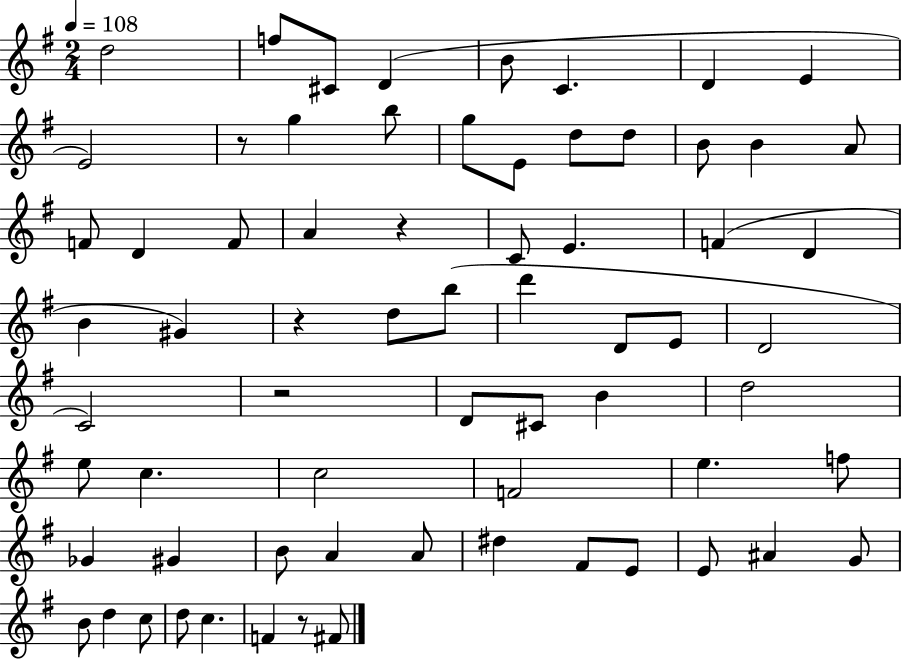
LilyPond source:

{
  \clef treble
  \numericTimeSignature
  \time 2/4
  \key g \major
  \tempo 4 = 108
  d''2 | f''8 cis'8 d'4( | b'8 c'4. | d'4 e'4 | \break e'2) | r8 g''4 b''8 | g''8 e'8 d''8 d''8 | b'8 b'4 a'8 | \break f'8 d'4 f'8 | a'4 r4 | c'8 e'4. | f'4( d'4 | \break b'4 gis'4) | r4 d''8 b''8( | d'''4 d'8 e'8 | d'2 | \break c'2) | r2 | d'8 cis'8 b'4 | d''2 | \break e''8 c''4. | c''2 | f'2 | e''4. f''8 | \break ges'4 gis'4 | b'8 a'4 a'8 | dis''4 fis'8 e'8 | e'8 ais'4 g'8 | \break b'8 d''4 c''8 | d''8 c''4. | f'4 r8 fis'8 | \bar "|."
}